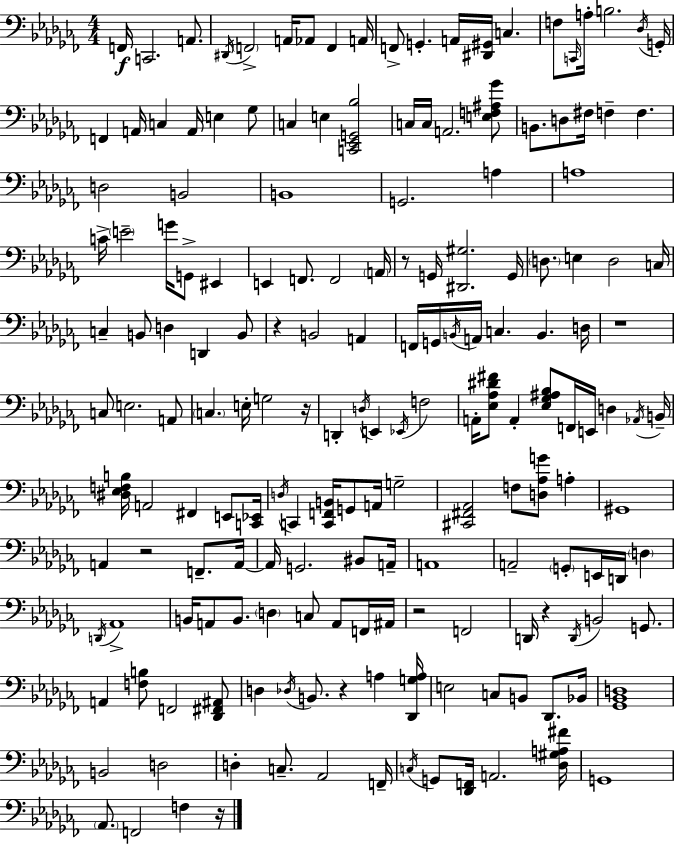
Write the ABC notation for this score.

X:1
T:
M:4/4
L:1/8
K:Abm clef=bass
!f!=F,,/2 =C,,6 =A,,3/2 | {/^D,,/2} !accent!=F,,4 =A,,/2 _A,, =F,,2 =A,,/2 | !accent!=F,, .=G,,3 =A,,/2 [^D,,^G,,]/2 =C,3 | =F, {=C,,/2} .=A,/2 =B,6 {/D,/2} .=G,,/2 |
=F,,2 =A,,/2 =C,2 =A,,/2 =E,2 G, | =C,2 =E,2 [=C,,_E,,=G,,B,]4 | =C,/2 =C,/2 =A,,6 [=E,=F,^A,G] | =B,,3/2 =D, ^F,/2 !tenuto!=F,2 =F,3 |
=D,4 =B,,4 | =B,,8 | =G,,6 =A,2 | =A,8 |
!accent!=C/2 !tenuto!=E4 =G/2 !accent!=G,, ^E,,2 | =E,,2 =F,,3/2 =F,,4 =A,,/2 | z =G,,/2 [^D,,^G,]6 =G,,/2 | =D,3/2 =E,2 =D,4 =C,/2 |
!tenuto!=C,2 =B,, =D,2 =D,,2 =B,, | z2 =B,,4 =A,,2 | =F,,/2 =G,,/2 {/=B,,/2} =A,,/2 =C,3 =B,,3 =D,/2 | z8 |
=C, =E,6 =A,, | =C,3 .=E,/2 =G,4 z/2 | .=D,,2 {/=D,/2} =E,,2 {/_E,,/2} =F,4 | .=A,,/2 [E,_A,^D^F] .=A,,2 [E,G,^A,B,] =F,,/2 =E,,/2 =D,2 {/_A,,/2} !tenuto!=B,,/2 |
[^D,E,=F,=B,]/2 =A,,4 ^F,,2 =E,, [=C,,_E,,]/2 | {/=D,/2} =C,,2 [=C,,=F,,=B,,]/2 =G,, =A,,/2 !tenuto!=G,4 | [^C,,^F,,A,,]4 =F, [=D,A,=G] .=A,2 | ^G,,8 |
=A,,2 z4 !tenuto!=F,,3/2 =A,,/2- | =A,,/2 =G,,6 ^B,, !tenuto!=A,,/2 | =A,,8 | !tenuto!=A,,4 .=G,, =E,,/2 =D,,/2 =D,2 |
{/=D,,/2} !accent!A,,8 | =B,,/2 =A,, =B,,3/2 =D,2 =C, =A,, =F,,/2 ^A,,/2 | z4 =F,,4 | =D,,/2 z2 {/=D,,/2} =B,,4 =G,,3/2 |
=A,,2 [=F,=B,] =F,,4 [D,,^F,,^A,,] | =D,2 {/_D,/2} =B,,3/2 z2 =A,2 [_D,,=G,=A,]/2 | =E,4 =C, =B,, D,,3/2 _B,,/2 | [G,,B,,=D,]8 |
=B,,4 =D,4 | .=D,2 !tenuto!=C,3/2 A,,4 !tenuto!=F,,/2 | {/=C,/2} =G,, [D,,=F,,]/2 =A,,6 [D,^G,=A,^F]/2 | =G,,8 |
A,,3/2 =F,,4 =F,2 z/2 |]